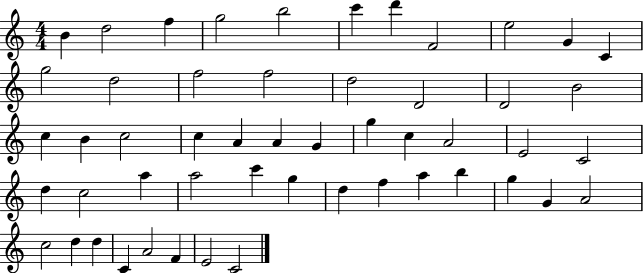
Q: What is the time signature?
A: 4/4